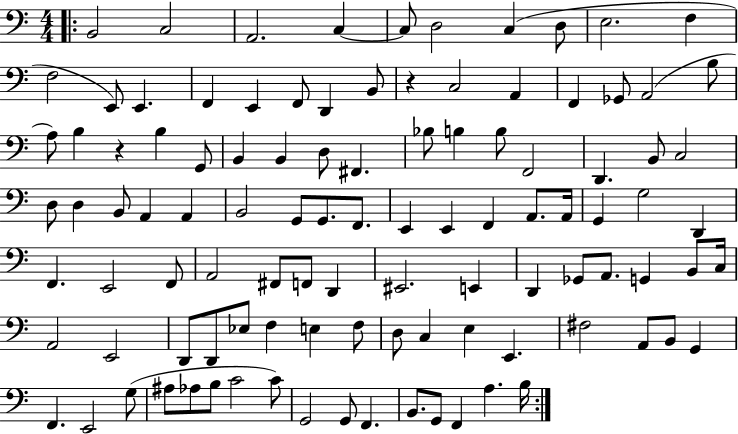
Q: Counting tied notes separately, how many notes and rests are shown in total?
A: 105